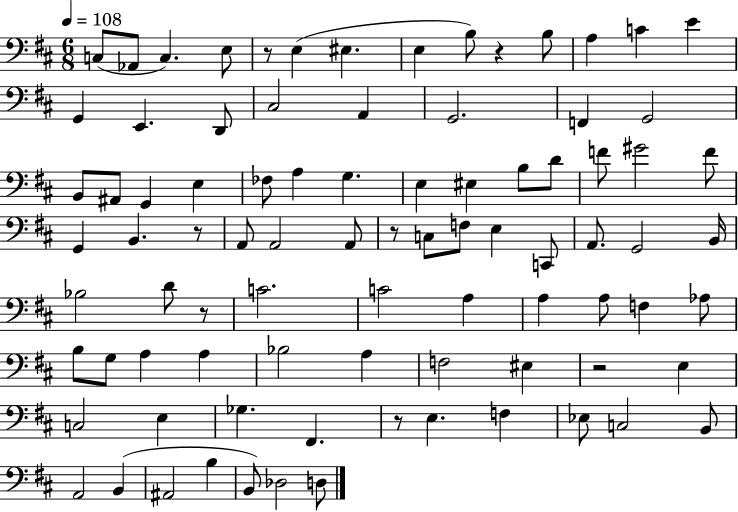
C3/e Ab2/e C3/q. E3/e R/e E3/q E#3/q. E3/q B3/e R/q B3/e A3/q C4/q E4/q G2/q E2/q. D2/e C#3/h A2/q G2/h. F2/q G2/h B2/e A#2/e G2/q E3/q Fb3/e A3/q G3/q. E3/q E#3/q B3/e D4/e F4/e G#4/h F4/e G2/q B2/q. R/e A2/e A2/h A2/e R/e C3/e F3/e E3/q C2/e A2/e. G2/h B2/s Bb3/h D4/e R/e C4/h. C4/h A3/q A3/q A3/e F3/q Ab3/e B3/e G3/e A3/q A3/q Bb3/h A3/q F3/h E#3/q R/h E3/q C3/h E3/q Gb3/q. F#2/q. R/e E3/q. F3/q Eb3/e C3/h B2/e A2/h B2/q A#2/h B3/q B2/e Db3/h D3/e